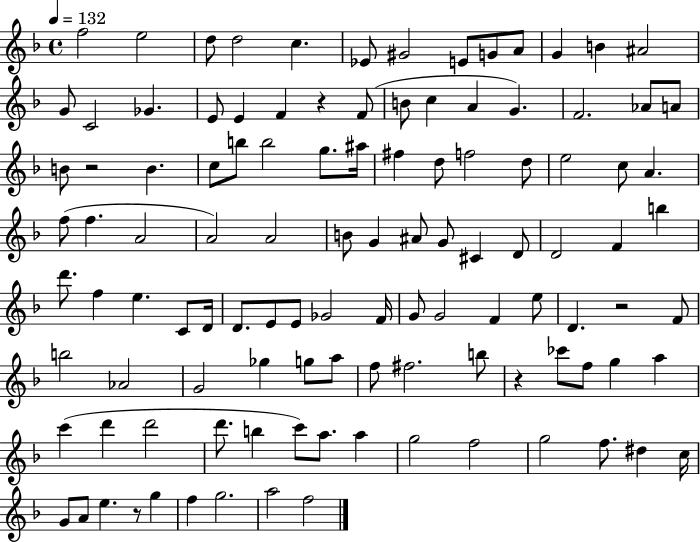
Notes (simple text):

F5/h E5/h D5/e D5/h C5/q. Eb4/e G#4/h E4/e G4/e A4/e G4/q B4/q A#4/h G4/e C4/h Gb4/q. E4/e E4/q F4/q R/q F4/e B4/e C5/q A4/q G4/q. F4/h. Ab4/e A4/e B4/e R/h B4/q. C5/e B5/e B5/h G5/e. A#5/s F#5/q D5/e F5/h D5/e E5/h C5/e A4/q. F5/e F5/q. A4/h A4/h A4/h B4/e G4/q A#4/e G4/e C#4/q D4/e D4/h F4/q B5/q D6/e. F5/q E5/q. C4/e D4/s D4/e. E4/e E4/e Gb4/h F4/s G4/e G4/h F4/q E5/e D4/q. R/h F4/e B5/h Ab4/h G4/h Gb5/q G5/e A5/e F5/e F#5/h. B5/e R/q Cb6/e F5/e G5/q A5/q C6/q D6/q D6/h D6/e. B5/q C6/e A5/e. A5/q G5/h F5/h G5/h F5/e. D#5/q C5/s G4/e A4/e E5/q. R/e G5/q F5/q G5/h. A5/h F5/h